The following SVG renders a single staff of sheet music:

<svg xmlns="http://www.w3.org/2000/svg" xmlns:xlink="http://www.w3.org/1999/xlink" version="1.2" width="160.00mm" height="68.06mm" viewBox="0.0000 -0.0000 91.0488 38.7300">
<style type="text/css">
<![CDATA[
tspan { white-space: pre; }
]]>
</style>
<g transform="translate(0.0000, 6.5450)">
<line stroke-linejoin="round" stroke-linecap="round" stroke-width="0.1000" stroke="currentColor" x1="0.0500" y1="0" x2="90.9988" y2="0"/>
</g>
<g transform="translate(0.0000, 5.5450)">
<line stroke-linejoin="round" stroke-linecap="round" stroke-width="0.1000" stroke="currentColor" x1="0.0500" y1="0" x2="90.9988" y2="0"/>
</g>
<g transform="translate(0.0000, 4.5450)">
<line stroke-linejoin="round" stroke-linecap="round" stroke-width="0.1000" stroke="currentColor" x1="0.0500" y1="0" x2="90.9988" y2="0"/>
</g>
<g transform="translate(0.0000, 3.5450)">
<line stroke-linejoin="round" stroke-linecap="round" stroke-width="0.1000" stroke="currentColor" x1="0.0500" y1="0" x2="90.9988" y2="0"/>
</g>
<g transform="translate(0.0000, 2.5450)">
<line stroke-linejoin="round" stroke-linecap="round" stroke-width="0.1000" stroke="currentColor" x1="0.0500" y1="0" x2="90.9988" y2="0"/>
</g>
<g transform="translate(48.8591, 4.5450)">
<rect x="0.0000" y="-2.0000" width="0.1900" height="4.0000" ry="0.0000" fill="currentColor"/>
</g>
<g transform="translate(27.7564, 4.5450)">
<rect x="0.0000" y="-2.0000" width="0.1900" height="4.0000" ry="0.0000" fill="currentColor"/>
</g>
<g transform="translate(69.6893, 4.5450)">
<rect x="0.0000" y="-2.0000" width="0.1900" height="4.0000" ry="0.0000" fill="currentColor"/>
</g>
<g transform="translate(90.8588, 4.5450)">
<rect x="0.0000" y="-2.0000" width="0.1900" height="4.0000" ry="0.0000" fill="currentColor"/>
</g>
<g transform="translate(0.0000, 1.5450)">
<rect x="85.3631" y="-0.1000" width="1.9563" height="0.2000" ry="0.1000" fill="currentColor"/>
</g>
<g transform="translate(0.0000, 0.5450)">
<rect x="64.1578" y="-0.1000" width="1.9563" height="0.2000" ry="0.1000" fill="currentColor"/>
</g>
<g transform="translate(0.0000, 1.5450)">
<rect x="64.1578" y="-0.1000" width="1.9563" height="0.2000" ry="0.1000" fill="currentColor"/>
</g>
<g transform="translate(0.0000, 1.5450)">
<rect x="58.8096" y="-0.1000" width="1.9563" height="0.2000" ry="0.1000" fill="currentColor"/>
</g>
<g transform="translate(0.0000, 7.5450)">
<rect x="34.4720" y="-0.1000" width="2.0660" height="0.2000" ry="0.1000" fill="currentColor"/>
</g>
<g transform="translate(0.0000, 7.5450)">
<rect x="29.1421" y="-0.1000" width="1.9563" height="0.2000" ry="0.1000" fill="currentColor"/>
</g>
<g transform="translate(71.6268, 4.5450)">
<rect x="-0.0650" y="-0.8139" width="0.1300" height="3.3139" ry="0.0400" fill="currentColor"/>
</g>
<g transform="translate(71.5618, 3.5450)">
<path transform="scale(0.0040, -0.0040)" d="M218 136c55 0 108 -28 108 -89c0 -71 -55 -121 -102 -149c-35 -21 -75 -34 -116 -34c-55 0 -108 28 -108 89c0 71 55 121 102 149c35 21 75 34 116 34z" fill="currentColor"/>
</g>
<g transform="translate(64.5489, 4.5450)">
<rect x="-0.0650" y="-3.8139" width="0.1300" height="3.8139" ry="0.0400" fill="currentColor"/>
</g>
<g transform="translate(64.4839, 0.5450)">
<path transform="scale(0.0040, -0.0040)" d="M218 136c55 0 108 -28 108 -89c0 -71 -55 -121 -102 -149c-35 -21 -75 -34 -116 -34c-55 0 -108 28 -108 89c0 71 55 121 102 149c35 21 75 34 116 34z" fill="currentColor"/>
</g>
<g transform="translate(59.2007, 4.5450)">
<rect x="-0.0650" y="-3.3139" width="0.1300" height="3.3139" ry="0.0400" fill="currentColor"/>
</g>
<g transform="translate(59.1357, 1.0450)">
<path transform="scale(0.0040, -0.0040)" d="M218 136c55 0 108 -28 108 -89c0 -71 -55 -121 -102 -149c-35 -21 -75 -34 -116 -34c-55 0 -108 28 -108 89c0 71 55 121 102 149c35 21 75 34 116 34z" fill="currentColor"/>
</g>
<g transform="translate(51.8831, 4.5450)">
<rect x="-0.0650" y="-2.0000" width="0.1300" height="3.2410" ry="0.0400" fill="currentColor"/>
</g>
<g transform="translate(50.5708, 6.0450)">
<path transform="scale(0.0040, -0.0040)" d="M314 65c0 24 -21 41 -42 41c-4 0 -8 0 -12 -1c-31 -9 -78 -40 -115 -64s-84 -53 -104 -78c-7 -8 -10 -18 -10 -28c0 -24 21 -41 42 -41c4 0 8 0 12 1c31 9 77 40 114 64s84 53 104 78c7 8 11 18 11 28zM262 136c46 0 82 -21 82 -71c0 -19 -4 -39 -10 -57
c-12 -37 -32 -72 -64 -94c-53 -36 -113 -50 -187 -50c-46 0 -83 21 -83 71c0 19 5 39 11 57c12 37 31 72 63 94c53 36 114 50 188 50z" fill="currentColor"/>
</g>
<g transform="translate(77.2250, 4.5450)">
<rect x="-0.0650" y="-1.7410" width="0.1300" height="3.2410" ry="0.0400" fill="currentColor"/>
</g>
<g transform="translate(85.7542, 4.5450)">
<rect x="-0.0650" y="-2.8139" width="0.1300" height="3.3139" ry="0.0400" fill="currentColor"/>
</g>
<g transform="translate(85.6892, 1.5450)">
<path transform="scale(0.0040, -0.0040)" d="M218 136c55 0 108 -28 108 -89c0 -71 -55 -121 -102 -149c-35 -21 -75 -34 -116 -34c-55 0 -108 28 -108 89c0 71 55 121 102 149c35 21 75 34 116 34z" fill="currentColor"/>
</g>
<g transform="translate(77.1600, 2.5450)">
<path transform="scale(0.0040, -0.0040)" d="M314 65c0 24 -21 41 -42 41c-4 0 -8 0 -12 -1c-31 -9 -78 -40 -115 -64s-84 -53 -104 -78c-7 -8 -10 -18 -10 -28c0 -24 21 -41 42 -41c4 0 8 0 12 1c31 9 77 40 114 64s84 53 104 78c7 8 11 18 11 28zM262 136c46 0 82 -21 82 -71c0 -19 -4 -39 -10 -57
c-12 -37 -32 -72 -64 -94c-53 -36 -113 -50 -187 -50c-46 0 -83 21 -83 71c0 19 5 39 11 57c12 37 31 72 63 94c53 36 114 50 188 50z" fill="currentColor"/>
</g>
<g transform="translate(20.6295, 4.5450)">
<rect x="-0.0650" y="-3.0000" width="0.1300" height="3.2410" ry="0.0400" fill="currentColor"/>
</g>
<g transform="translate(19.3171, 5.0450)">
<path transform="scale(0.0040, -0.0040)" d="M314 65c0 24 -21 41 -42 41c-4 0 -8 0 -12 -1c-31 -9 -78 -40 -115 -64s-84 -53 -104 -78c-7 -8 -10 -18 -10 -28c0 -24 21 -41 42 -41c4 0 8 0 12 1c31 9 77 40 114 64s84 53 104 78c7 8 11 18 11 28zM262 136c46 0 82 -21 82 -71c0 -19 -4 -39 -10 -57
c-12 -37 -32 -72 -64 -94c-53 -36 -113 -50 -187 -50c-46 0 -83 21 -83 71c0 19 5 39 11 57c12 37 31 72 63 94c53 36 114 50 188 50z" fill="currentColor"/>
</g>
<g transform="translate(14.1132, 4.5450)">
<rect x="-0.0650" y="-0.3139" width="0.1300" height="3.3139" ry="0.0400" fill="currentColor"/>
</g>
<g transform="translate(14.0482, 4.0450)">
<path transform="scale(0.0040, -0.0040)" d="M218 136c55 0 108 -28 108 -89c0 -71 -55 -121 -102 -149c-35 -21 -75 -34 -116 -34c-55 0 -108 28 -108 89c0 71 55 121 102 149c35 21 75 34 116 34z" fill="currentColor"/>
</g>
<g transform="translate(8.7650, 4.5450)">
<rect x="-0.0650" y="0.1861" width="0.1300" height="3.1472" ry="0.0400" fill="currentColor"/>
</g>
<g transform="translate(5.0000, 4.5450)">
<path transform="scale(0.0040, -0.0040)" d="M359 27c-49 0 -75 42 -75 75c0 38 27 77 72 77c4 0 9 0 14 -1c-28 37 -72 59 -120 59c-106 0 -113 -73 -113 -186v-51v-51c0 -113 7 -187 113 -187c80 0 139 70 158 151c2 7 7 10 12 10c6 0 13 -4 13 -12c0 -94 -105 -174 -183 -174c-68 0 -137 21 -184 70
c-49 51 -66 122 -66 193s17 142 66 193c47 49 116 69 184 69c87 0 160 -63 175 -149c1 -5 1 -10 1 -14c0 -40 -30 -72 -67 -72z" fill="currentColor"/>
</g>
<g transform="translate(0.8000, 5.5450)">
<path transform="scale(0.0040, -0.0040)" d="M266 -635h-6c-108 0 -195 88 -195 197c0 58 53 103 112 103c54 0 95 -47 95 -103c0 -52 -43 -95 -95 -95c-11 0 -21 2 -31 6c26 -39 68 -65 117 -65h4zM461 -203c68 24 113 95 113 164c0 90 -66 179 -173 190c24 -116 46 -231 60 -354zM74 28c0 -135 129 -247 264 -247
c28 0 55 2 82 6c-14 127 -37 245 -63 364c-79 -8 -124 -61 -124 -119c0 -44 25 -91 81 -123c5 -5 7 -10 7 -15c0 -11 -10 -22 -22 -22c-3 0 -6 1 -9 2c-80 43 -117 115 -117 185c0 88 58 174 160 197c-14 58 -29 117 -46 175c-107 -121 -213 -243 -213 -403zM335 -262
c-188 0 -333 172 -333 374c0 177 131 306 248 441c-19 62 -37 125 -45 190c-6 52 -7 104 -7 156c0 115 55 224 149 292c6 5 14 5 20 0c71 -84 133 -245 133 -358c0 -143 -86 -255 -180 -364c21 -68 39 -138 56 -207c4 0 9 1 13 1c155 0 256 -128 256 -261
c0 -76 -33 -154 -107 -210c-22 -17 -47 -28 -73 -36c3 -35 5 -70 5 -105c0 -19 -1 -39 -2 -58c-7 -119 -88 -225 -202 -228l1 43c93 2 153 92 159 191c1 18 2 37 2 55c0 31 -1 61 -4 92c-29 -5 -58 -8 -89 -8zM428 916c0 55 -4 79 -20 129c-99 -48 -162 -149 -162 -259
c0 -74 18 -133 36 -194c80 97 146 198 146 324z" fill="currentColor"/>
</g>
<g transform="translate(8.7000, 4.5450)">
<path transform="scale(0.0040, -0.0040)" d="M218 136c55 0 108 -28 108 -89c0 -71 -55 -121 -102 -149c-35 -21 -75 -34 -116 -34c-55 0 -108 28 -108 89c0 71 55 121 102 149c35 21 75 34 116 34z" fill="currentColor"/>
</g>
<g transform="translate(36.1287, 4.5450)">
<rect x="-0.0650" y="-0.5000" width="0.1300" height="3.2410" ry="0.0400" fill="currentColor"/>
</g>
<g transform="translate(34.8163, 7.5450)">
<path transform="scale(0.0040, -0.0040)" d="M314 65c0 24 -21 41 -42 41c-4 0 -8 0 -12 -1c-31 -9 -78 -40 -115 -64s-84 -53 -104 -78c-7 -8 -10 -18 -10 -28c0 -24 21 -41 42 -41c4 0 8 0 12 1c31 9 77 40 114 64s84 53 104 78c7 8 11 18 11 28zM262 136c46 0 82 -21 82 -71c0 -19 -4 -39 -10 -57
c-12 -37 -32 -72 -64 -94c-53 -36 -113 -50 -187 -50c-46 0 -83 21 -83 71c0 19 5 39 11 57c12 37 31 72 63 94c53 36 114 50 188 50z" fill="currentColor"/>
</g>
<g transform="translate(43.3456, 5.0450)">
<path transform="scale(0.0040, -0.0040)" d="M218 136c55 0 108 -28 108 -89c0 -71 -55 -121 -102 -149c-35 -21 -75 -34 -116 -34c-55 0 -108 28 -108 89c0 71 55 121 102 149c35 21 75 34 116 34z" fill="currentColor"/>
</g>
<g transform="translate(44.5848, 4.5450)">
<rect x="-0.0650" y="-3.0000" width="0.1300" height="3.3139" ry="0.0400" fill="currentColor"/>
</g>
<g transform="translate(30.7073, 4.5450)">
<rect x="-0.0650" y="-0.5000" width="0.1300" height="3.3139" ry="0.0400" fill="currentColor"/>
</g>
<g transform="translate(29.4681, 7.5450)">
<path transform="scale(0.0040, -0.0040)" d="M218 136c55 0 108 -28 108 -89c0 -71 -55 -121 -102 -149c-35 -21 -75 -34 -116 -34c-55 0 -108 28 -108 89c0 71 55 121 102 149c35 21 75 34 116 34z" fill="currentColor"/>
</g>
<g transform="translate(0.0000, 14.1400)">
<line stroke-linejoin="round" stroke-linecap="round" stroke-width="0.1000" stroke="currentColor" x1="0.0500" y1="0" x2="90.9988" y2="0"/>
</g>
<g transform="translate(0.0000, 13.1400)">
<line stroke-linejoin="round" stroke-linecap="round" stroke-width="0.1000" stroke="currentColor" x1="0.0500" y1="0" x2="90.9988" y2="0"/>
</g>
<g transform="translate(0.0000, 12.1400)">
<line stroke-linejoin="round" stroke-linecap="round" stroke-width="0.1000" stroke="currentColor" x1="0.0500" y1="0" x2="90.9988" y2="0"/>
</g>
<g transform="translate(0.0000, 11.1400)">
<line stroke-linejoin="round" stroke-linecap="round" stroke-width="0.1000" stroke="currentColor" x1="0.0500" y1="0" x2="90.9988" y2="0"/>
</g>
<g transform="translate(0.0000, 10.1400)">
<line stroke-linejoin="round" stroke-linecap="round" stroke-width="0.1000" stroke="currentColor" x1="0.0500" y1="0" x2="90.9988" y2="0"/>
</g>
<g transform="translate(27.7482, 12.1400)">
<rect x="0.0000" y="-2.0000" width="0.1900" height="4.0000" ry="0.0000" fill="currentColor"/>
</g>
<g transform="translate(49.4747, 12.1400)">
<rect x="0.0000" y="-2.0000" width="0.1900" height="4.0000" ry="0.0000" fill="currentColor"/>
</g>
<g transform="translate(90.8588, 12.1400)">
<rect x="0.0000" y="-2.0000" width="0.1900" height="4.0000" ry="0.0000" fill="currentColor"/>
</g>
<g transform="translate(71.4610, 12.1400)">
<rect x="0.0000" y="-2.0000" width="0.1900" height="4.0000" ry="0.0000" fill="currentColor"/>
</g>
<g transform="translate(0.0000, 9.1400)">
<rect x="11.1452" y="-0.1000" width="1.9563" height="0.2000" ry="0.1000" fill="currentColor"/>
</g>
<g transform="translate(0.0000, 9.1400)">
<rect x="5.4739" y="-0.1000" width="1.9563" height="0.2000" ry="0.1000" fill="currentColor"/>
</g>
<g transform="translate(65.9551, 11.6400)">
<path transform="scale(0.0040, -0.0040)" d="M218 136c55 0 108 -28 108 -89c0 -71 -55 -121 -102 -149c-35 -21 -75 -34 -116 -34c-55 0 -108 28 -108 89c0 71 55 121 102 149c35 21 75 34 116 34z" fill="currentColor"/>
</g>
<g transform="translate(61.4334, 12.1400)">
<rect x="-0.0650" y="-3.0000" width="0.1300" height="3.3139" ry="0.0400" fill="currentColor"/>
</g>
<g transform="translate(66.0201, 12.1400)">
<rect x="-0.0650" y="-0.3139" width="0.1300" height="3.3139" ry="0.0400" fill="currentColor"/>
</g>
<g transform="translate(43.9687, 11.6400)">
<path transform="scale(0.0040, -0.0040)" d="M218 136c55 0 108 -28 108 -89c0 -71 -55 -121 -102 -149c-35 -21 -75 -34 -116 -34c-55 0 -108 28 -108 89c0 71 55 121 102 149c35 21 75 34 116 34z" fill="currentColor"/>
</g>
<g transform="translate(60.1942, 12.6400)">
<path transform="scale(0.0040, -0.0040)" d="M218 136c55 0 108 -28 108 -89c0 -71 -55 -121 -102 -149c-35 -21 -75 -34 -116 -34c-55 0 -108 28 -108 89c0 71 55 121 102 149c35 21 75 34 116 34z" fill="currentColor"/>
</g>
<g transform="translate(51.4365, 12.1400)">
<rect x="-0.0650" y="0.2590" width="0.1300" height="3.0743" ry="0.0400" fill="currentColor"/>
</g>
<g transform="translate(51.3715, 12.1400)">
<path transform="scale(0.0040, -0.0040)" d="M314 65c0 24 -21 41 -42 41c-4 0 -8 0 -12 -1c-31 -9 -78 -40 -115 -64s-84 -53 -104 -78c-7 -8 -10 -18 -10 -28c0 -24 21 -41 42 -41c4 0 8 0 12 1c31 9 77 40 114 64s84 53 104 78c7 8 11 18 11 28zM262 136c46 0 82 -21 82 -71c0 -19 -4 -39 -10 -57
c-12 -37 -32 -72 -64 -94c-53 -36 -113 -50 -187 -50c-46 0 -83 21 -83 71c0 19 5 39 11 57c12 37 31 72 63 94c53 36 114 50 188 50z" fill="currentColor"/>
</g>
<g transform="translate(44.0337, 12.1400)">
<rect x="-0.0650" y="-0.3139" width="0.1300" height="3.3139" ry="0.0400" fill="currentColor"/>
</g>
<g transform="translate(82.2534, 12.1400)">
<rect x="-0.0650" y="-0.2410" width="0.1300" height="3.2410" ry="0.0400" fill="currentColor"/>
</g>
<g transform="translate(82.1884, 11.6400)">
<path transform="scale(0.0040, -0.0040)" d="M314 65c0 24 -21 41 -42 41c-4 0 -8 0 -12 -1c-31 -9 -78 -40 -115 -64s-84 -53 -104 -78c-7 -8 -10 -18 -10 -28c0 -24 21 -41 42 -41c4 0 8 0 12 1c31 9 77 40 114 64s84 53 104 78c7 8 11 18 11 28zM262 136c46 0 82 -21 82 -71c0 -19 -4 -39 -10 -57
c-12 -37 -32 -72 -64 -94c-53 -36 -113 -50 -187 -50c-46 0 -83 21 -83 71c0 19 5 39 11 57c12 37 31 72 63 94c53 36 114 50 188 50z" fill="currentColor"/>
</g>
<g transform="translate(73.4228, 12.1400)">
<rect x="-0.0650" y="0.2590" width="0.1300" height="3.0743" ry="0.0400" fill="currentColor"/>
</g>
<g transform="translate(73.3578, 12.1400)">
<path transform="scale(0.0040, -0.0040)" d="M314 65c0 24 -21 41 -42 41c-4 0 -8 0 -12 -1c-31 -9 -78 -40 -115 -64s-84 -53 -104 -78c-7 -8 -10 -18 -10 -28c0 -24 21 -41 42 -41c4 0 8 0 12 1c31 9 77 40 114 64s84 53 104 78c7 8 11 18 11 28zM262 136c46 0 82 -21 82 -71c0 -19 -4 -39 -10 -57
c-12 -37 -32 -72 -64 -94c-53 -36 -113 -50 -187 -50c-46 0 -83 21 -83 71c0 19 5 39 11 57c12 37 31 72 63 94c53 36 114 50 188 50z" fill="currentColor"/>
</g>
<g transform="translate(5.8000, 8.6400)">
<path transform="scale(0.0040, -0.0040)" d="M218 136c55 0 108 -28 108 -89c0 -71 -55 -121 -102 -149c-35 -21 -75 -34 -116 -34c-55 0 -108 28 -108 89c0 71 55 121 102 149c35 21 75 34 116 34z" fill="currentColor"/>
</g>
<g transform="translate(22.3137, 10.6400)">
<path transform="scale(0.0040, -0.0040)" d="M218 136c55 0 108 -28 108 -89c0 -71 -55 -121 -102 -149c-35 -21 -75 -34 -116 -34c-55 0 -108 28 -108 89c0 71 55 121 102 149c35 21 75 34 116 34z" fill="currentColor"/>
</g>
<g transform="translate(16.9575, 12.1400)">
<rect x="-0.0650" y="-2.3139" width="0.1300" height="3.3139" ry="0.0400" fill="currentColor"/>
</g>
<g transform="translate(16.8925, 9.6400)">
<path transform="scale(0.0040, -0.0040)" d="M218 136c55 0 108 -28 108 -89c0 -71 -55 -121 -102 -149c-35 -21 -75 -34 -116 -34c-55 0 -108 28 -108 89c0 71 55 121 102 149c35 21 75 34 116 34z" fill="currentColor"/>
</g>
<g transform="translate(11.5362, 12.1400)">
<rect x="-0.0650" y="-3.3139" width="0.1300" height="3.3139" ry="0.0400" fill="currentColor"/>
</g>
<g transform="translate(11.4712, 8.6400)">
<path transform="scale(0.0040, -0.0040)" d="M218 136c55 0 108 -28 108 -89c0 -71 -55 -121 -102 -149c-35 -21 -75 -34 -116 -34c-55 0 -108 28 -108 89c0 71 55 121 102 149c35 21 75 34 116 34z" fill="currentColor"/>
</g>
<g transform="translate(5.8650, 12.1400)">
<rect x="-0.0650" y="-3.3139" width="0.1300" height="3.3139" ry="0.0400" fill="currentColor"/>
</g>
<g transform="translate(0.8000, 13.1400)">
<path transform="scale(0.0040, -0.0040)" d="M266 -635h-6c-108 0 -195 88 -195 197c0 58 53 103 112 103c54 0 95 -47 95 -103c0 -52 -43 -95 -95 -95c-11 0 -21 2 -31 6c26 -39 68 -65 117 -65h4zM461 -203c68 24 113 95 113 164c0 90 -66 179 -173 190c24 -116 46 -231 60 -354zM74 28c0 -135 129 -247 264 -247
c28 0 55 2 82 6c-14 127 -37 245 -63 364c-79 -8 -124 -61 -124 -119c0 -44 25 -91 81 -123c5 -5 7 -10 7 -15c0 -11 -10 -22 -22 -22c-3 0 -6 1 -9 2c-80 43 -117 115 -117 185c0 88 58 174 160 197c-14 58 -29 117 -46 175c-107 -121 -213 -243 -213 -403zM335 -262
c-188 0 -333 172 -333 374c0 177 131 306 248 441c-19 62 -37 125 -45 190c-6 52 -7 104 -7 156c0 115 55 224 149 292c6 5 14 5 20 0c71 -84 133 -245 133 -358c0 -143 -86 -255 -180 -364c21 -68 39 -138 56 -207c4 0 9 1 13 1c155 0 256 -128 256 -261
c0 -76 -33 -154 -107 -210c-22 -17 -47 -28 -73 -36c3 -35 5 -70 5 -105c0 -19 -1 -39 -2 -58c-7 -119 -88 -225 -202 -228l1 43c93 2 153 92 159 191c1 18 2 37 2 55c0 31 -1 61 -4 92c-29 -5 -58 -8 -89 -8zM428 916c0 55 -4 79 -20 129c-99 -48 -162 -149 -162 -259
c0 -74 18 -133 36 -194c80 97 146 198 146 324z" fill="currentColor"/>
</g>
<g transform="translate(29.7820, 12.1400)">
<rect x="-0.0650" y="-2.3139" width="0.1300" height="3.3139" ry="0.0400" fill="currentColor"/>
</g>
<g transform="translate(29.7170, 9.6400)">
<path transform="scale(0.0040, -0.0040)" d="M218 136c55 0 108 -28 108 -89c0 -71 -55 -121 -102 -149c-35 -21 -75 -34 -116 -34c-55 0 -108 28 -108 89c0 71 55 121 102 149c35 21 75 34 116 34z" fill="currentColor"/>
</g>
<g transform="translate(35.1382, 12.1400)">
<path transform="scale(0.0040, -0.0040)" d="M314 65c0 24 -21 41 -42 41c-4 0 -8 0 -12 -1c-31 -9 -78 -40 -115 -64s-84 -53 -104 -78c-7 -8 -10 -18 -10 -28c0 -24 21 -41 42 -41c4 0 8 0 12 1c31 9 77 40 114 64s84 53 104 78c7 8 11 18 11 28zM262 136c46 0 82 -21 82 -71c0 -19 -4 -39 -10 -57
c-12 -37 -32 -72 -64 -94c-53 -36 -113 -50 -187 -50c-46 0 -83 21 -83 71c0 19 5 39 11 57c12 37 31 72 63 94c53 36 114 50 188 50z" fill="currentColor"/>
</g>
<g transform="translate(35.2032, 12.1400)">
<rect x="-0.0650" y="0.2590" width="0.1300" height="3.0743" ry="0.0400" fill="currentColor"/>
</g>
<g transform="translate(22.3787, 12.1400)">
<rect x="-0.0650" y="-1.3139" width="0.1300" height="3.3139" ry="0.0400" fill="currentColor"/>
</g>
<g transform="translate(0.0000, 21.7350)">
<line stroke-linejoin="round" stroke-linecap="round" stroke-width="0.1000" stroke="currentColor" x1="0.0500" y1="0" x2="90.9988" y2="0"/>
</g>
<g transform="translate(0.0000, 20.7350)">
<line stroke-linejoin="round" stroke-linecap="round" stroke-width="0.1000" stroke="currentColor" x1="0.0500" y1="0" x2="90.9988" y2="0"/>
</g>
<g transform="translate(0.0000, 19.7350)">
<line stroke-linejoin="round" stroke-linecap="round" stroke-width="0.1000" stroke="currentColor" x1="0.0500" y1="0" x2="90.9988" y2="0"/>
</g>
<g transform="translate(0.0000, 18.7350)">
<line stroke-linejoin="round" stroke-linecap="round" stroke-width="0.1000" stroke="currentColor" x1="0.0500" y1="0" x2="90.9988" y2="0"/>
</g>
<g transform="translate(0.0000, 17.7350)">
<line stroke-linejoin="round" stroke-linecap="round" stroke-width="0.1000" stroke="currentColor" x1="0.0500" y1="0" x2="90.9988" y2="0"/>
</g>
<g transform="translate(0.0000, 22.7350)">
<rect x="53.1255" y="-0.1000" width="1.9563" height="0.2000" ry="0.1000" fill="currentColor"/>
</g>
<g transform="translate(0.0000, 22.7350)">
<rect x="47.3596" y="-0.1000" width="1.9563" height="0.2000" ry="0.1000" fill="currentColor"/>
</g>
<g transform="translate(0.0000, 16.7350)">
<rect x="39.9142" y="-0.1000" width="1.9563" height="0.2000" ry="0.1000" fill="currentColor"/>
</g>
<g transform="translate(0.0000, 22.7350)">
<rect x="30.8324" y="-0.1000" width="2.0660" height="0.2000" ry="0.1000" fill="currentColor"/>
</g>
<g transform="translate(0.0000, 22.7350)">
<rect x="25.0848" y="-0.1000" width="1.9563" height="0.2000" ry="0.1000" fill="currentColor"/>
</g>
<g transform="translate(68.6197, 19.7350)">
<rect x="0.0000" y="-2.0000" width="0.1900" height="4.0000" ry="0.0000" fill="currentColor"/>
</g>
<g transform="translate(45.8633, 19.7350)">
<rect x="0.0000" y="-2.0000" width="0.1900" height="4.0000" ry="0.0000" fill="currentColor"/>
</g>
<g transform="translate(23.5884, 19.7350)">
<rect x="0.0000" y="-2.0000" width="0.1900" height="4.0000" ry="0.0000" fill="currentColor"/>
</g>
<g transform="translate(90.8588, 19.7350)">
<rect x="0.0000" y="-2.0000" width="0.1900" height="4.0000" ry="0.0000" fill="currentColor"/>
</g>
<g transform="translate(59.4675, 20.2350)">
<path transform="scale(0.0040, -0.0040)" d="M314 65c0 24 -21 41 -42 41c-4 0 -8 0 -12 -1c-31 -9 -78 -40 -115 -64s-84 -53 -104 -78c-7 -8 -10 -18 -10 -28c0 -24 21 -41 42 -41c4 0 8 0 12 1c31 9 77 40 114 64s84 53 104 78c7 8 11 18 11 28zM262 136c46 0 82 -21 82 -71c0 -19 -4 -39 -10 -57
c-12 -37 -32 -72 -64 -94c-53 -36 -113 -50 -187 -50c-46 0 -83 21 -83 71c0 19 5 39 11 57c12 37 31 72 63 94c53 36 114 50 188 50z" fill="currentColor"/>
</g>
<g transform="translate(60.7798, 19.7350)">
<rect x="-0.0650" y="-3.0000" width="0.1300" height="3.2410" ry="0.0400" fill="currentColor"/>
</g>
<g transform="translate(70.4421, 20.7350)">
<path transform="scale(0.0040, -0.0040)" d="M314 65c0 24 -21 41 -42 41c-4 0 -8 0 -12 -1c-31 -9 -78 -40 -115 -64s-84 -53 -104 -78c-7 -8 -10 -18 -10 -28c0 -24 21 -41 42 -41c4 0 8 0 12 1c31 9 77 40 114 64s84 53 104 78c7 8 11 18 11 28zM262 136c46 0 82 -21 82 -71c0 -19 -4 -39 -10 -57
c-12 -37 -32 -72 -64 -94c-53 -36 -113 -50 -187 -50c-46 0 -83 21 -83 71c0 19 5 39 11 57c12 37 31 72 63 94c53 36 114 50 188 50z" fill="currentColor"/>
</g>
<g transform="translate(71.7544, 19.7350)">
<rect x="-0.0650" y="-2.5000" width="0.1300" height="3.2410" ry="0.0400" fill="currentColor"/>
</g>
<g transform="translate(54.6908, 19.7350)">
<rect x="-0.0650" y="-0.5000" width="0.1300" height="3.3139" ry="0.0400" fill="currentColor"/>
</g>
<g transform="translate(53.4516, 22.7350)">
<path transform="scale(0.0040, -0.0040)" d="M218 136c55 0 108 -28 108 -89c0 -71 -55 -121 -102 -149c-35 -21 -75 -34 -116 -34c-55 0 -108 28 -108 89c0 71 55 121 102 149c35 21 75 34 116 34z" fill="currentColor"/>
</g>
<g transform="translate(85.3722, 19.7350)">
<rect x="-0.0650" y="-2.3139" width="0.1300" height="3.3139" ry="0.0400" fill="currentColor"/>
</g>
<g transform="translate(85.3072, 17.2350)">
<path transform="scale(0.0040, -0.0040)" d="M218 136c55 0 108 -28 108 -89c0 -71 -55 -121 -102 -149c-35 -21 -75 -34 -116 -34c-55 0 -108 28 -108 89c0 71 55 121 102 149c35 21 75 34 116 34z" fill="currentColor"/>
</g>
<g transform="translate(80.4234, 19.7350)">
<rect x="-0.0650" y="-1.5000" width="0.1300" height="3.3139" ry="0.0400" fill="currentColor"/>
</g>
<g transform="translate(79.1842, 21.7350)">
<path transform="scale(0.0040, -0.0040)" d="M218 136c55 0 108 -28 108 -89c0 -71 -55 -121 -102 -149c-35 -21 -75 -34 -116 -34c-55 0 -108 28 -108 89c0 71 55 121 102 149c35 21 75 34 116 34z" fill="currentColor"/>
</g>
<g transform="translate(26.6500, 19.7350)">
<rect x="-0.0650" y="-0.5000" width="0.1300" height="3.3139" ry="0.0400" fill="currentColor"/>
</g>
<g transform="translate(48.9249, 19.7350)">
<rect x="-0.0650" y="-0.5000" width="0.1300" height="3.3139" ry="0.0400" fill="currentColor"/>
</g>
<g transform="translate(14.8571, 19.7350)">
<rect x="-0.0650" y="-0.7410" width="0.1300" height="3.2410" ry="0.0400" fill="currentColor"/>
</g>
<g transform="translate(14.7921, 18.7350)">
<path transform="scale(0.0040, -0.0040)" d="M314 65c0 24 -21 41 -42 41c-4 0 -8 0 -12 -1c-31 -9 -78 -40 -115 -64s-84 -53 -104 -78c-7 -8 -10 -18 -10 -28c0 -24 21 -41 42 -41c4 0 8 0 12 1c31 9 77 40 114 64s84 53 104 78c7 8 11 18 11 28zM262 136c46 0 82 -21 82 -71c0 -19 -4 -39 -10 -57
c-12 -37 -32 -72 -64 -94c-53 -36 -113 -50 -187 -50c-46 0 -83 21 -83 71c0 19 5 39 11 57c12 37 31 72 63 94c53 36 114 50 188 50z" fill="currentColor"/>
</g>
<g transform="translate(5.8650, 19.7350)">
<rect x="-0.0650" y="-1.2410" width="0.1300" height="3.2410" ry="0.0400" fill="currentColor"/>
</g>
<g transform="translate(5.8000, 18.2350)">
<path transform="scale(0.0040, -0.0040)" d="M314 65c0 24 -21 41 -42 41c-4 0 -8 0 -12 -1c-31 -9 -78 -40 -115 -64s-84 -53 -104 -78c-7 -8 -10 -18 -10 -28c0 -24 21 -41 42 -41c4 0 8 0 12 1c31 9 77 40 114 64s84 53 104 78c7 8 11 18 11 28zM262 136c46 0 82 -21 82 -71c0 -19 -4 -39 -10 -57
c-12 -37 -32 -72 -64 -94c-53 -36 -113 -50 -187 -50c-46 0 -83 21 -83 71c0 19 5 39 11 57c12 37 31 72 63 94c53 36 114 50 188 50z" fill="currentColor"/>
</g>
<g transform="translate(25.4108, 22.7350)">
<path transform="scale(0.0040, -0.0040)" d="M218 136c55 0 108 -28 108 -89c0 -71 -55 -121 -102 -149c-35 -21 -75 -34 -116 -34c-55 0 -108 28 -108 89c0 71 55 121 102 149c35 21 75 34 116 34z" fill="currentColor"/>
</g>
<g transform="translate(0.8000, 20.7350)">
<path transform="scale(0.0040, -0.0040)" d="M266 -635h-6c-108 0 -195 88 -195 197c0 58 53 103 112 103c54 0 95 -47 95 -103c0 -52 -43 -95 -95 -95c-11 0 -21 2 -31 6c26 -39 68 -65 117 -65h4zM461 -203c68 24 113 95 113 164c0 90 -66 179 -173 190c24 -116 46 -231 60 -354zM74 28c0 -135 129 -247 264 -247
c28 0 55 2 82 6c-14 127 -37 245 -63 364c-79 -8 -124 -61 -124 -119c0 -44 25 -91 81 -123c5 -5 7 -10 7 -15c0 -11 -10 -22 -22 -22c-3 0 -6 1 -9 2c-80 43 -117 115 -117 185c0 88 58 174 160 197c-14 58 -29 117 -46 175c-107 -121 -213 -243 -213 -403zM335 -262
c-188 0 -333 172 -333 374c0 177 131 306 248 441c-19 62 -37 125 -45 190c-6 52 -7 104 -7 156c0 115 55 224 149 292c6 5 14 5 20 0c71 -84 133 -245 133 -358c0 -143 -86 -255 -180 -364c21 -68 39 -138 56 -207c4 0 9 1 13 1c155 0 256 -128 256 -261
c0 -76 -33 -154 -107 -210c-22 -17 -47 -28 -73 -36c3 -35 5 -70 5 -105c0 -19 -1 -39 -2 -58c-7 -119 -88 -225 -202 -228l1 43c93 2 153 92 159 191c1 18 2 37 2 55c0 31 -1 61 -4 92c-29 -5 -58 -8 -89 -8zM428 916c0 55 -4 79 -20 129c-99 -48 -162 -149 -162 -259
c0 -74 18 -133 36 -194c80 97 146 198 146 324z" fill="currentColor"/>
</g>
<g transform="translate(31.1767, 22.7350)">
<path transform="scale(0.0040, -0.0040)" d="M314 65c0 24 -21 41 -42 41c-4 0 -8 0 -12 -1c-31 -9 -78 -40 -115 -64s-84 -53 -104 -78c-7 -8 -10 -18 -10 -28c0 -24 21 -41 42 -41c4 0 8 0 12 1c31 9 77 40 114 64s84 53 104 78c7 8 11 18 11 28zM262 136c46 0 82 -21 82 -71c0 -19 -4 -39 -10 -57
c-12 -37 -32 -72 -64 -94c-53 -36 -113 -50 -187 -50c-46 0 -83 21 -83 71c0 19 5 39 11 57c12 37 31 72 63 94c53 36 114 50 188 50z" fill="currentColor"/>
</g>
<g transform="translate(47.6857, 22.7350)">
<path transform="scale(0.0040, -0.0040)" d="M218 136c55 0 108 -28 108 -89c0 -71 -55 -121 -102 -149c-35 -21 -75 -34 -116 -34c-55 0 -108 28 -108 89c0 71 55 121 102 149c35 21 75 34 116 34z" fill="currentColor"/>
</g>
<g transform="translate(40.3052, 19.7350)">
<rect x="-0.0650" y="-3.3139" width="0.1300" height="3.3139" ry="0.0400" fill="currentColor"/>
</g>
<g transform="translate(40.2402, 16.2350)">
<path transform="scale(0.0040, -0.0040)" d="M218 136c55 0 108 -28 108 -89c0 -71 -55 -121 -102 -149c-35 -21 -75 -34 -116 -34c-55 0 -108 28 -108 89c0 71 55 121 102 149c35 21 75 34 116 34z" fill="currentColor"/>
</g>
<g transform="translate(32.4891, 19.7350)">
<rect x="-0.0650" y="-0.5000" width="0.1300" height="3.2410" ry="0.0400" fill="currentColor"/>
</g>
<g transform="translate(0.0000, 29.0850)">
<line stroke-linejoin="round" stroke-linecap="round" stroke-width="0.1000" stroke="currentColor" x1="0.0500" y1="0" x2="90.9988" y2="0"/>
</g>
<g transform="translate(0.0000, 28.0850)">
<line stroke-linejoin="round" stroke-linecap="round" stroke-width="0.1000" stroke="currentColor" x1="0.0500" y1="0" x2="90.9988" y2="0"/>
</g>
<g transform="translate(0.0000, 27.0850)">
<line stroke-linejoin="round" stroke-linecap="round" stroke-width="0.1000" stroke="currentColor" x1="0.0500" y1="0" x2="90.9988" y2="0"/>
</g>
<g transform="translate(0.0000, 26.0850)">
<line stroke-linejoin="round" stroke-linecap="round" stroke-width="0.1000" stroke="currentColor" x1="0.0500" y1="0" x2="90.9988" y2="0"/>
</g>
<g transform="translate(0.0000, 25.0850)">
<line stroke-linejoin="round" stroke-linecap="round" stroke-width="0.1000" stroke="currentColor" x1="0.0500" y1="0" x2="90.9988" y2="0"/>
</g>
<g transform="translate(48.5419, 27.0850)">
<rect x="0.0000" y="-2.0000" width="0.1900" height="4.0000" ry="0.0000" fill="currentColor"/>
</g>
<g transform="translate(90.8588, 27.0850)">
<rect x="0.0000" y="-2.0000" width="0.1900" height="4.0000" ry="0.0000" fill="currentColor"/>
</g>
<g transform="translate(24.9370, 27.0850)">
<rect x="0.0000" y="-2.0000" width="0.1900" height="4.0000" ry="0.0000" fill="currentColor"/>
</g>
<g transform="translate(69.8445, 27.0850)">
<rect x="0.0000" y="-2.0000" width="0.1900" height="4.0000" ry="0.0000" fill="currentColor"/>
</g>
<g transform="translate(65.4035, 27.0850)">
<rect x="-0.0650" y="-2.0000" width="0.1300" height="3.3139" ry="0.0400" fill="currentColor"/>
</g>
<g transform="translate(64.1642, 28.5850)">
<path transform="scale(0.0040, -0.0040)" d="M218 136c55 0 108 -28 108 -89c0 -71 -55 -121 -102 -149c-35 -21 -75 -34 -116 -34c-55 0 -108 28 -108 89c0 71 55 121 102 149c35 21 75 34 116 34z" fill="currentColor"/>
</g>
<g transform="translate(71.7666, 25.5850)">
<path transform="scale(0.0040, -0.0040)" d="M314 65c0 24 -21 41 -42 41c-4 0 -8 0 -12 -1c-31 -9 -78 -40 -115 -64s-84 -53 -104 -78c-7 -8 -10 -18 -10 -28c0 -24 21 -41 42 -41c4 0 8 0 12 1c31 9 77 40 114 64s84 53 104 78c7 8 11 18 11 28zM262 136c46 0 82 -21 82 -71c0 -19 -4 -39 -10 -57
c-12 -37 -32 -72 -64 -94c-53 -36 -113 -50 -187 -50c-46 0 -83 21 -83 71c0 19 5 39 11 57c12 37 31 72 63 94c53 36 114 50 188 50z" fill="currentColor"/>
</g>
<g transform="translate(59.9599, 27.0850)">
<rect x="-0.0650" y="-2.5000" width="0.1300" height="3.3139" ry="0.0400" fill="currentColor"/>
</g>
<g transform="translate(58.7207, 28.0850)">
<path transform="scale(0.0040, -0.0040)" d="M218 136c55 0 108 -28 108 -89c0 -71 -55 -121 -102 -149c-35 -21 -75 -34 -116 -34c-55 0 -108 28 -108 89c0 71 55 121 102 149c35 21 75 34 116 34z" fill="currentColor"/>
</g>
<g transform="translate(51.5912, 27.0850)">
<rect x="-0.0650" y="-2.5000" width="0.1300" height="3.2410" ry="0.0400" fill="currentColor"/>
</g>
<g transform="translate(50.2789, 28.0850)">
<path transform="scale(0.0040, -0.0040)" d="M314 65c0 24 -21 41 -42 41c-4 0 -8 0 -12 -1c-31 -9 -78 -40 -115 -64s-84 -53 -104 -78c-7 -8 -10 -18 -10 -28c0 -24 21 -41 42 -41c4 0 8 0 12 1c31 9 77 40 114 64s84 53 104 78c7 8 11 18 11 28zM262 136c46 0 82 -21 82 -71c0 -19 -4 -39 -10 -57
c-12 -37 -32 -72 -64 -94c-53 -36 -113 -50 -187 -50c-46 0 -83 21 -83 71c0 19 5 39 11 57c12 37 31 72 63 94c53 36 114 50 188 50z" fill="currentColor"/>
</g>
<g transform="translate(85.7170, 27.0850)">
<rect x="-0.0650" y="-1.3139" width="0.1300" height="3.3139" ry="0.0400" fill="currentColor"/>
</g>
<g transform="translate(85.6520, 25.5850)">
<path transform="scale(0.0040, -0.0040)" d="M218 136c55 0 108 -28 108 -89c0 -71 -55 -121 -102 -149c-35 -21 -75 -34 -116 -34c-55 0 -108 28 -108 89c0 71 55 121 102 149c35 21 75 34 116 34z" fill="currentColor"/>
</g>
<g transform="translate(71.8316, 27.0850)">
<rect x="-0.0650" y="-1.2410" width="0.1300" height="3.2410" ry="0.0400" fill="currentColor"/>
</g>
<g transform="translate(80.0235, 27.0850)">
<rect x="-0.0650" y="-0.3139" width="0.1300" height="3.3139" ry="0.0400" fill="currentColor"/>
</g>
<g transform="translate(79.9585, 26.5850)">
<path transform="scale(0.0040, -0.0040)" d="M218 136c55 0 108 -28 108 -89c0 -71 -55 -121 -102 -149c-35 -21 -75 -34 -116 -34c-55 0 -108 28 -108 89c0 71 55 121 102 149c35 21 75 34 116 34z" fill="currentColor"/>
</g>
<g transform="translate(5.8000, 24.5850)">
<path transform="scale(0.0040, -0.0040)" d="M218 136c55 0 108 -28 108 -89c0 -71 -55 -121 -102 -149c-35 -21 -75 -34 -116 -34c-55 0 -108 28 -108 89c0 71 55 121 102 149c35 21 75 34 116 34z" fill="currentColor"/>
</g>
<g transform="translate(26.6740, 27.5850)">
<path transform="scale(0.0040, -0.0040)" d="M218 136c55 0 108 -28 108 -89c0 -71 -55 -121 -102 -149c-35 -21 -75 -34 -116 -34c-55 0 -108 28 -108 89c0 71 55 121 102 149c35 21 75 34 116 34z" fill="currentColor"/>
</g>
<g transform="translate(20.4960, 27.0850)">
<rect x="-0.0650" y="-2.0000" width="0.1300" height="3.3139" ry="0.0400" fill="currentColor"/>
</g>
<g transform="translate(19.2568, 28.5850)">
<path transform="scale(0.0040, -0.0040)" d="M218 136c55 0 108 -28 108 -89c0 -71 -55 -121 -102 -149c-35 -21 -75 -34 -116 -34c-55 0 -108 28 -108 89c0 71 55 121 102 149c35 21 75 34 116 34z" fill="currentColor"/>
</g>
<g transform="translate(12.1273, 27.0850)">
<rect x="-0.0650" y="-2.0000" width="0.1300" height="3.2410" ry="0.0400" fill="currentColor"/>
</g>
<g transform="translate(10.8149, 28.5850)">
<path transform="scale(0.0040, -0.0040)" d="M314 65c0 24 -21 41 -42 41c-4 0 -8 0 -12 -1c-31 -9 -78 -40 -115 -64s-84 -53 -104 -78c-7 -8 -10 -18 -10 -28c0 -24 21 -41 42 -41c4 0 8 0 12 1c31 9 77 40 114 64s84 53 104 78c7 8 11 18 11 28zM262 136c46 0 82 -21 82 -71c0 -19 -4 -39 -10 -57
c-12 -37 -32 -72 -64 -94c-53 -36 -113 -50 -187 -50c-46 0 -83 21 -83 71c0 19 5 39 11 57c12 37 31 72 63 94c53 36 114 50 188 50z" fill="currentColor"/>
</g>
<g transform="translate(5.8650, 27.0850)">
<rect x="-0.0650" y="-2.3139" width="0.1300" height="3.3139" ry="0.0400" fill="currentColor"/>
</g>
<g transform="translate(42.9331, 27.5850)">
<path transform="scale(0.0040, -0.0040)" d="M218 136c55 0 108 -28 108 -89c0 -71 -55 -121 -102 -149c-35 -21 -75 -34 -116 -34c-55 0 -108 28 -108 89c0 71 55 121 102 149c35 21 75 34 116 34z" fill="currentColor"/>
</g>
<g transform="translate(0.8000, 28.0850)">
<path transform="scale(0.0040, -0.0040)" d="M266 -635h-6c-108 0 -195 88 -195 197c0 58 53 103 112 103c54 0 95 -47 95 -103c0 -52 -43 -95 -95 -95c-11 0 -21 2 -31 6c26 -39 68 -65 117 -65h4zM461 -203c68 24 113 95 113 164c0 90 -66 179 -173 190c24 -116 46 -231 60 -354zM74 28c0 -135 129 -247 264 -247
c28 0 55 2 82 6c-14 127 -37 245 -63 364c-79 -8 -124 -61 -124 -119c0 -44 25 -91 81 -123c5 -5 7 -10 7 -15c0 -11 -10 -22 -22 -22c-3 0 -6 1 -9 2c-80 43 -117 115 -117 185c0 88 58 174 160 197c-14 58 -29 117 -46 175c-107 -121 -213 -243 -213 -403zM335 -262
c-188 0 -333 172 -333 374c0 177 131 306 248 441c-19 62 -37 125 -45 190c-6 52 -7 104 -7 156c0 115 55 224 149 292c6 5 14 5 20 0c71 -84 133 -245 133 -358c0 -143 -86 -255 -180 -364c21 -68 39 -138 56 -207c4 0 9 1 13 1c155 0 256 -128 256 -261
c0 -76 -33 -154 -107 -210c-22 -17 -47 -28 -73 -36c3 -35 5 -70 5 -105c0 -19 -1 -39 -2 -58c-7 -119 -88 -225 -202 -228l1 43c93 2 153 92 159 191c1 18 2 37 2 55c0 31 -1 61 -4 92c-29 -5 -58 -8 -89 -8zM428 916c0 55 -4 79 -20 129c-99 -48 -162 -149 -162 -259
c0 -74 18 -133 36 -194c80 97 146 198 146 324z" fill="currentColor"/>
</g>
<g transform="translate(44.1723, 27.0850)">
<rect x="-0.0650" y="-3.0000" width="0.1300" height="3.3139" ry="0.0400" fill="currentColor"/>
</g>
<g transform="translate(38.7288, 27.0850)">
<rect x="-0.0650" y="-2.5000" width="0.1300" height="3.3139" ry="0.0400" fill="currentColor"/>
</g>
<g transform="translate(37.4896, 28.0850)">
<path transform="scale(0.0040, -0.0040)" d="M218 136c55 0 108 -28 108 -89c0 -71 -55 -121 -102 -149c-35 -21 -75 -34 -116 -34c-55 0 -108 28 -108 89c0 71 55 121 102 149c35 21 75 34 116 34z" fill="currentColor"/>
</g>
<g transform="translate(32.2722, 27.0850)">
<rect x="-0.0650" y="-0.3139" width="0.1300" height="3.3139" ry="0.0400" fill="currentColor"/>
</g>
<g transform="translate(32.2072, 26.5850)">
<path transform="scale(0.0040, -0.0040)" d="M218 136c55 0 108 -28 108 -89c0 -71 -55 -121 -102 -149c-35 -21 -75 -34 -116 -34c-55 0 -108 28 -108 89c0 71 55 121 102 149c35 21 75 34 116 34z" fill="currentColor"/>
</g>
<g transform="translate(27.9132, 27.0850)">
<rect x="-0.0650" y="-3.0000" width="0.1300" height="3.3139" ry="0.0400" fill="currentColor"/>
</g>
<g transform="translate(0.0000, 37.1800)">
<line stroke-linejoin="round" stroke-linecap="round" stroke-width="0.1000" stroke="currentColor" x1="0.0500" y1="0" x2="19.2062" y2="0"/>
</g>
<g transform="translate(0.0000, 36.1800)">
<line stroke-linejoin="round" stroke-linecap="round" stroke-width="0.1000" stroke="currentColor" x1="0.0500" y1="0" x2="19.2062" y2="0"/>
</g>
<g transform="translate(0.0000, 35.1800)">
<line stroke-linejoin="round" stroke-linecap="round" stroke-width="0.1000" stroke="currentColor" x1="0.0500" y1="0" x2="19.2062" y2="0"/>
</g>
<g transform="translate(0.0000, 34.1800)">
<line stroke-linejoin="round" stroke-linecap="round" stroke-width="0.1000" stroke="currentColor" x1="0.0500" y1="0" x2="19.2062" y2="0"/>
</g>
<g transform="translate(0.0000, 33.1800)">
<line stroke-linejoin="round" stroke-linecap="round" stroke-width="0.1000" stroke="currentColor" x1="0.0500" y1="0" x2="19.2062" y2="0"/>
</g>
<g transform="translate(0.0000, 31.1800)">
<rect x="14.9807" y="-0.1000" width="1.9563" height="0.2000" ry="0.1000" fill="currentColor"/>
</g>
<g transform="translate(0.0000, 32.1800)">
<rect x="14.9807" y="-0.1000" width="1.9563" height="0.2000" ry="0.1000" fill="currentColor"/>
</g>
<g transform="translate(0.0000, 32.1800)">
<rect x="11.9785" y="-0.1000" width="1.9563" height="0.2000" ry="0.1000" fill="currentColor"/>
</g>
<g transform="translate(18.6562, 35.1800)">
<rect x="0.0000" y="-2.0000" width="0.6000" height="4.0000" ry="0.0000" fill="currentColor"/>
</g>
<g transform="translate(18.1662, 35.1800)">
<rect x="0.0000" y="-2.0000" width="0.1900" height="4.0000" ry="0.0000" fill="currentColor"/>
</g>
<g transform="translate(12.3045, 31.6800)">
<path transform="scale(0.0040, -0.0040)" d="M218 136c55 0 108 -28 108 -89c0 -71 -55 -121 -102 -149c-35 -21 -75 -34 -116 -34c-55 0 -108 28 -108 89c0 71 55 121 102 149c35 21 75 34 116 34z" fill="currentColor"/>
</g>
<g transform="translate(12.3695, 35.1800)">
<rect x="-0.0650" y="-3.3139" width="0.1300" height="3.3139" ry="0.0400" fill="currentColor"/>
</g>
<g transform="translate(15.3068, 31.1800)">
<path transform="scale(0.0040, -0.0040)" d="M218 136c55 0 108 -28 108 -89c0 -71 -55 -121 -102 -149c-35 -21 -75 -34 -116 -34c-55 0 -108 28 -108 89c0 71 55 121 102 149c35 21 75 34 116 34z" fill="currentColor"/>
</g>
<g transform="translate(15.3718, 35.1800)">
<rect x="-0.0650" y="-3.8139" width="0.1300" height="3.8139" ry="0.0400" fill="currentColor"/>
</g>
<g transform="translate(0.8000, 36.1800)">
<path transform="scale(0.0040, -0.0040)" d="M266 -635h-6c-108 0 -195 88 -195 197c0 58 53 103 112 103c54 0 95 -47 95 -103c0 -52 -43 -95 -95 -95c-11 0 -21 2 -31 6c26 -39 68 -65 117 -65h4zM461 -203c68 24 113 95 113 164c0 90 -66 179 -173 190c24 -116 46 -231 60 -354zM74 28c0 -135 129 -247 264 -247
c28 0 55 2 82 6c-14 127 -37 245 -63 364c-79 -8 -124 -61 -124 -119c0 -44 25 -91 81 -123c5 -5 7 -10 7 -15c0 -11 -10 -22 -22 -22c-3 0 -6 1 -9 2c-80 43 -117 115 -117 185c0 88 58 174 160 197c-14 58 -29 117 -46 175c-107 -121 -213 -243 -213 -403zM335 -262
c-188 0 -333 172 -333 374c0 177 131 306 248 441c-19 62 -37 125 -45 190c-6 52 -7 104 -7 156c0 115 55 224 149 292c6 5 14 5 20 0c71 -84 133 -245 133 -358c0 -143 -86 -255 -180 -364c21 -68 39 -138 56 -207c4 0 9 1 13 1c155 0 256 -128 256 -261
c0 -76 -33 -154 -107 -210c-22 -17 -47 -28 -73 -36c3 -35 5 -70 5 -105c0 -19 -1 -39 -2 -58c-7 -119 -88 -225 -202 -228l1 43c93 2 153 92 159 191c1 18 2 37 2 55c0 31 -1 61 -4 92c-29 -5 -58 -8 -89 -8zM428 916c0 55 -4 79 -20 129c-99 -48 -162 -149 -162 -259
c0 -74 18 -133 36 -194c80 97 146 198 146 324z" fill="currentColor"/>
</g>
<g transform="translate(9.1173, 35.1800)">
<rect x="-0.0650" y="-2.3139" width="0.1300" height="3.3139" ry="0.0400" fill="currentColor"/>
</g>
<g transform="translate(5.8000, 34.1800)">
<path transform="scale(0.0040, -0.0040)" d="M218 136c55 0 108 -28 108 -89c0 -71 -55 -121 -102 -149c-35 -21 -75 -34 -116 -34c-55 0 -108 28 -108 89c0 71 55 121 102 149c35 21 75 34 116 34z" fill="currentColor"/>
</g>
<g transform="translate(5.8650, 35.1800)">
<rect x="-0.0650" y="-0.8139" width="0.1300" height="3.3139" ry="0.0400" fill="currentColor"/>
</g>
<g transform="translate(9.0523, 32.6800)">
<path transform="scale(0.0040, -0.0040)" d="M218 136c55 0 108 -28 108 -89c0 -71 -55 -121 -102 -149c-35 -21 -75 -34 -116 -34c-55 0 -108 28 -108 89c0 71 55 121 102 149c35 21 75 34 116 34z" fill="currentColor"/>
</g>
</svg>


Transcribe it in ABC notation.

X:1
T:
M:C
L:1/8
K:C
B2 c2 A4 | C2 C4 A2 | F4 b2 c'2 | d2 f4 a2 |
b2 b2 g2 e2 | g2 B4 c2 | B4 A2 c2 | B4 c4 |
e4 d4 | C2 C4 b2 | C2 C2 A4 | G4 E2 g2 |
g2 F4 F2 | A2 c2 G2 A2 | G4 G2 F2 | e4 c2 e2 |
d2 g2 b2 c'2 |]